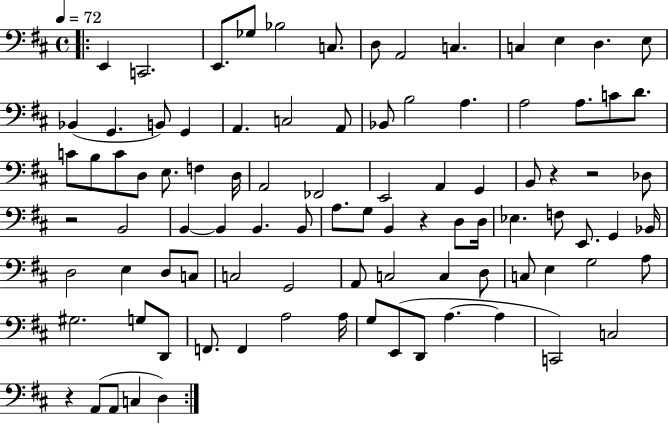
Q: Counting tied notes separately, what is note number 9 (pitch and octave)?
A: C3